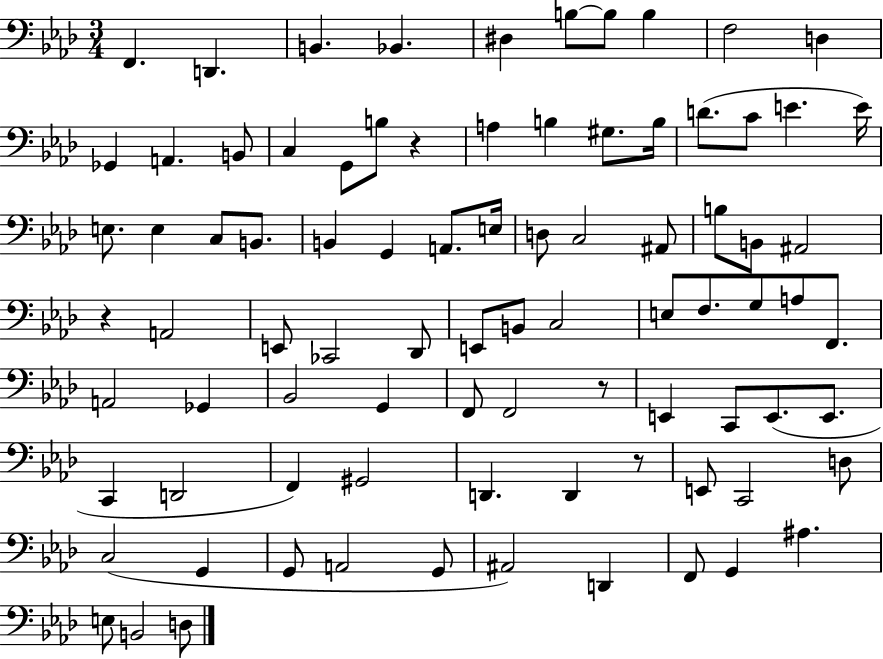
F2/q. D2/q. B2/q. Bb2/q. D#3/q B3/e B3/e B3/q F3/h D3/q Gb2/q A2/q. B2/e C3/q G2/e B3/e R/q A3/q B3/q G#3/e. B3/s D4/e. C4/e E4/q. E4/s E3/e. E3/q C3/e B2/e. B2/q G2/q A2/e. E3/s D3/e C3/h A#2/e B3/e B2/e A#2/h R/q A2/h E2/e Cb2/h Db2/e E2/e B2/e C3/h E3/e F3/e. G3/e A3/e F2/e. A2/h Gb2/q Bb2/h G2/q F2/e F2/h R/e E2/q C2/e E2/e. E2/e. C2/q D2/h F2/q G#2/h D2/q. D2/q R/e E2/e C2/h D3/e C3/h G2/q G2/e A2/h G2/e A#2/h D2/q F2/e G2/q A#3/q. E3/e B2/h D3/e